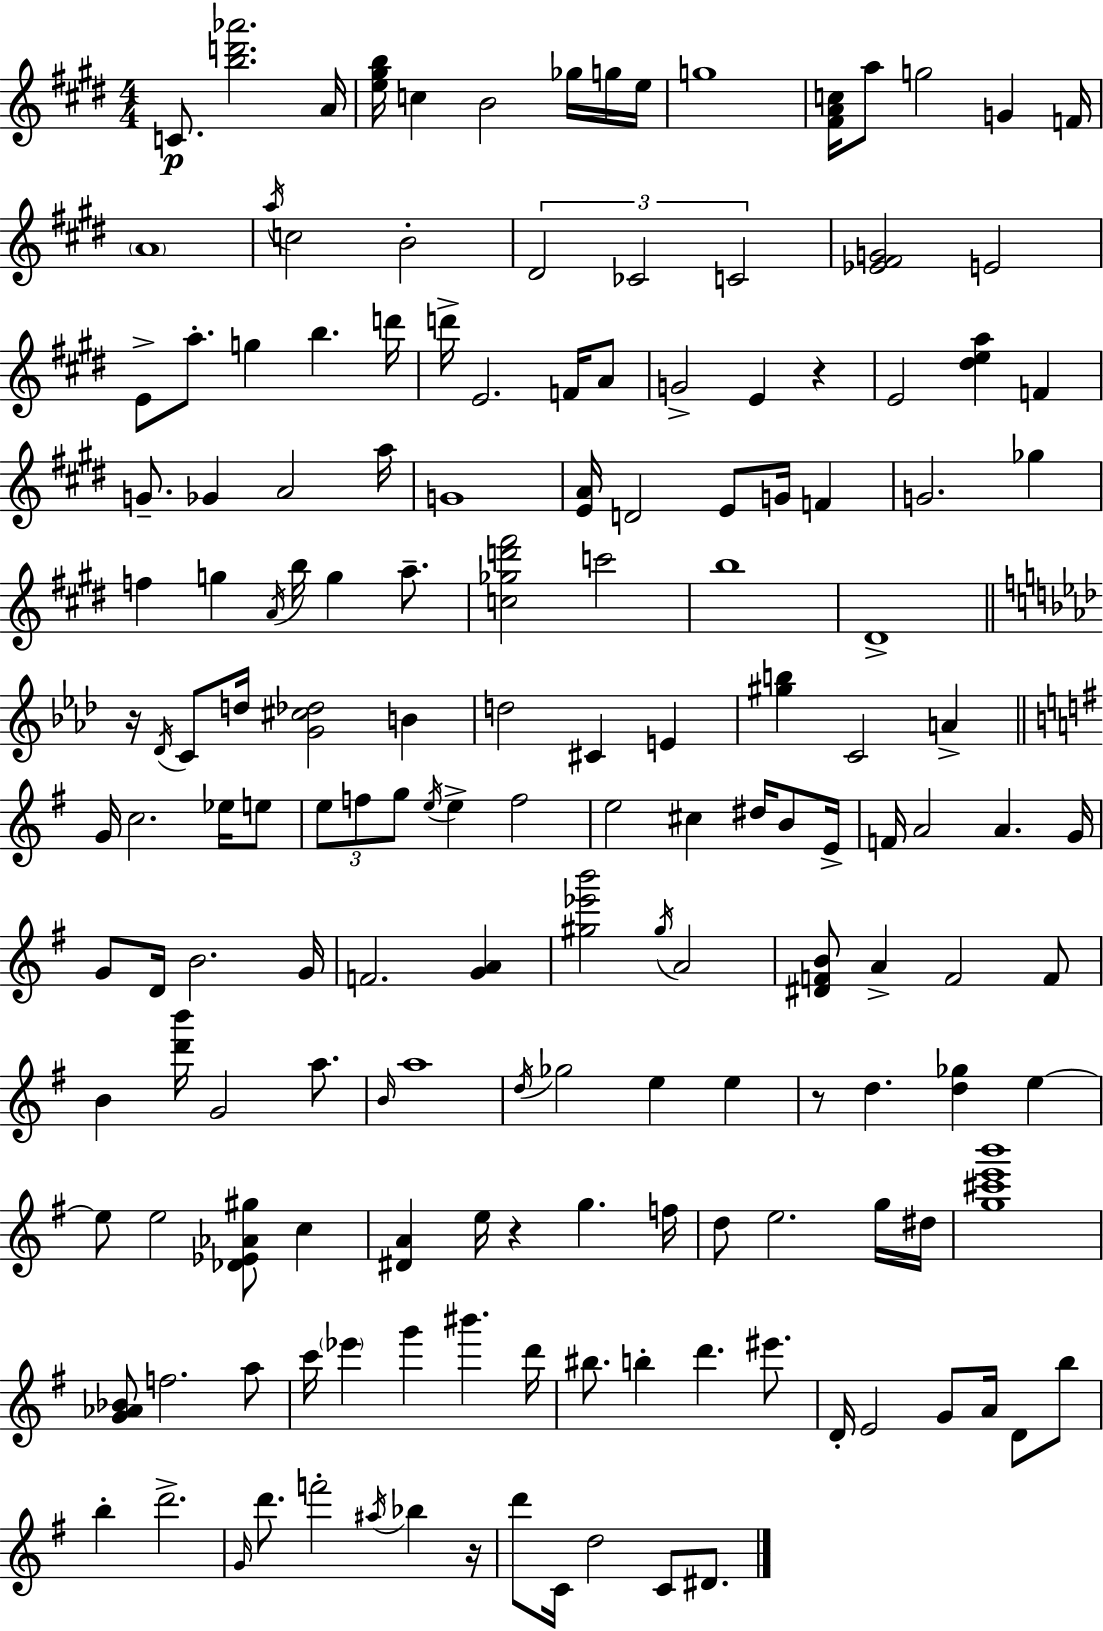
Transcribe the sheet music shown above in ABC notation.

X:1
T:
M:4/4
L:1/8
K:E
!p!=C3/2 [b=d'_a']6 =A/2 | [egb]/2 =c2 B4 _g/2 =g/2 e/2 | =g8 | [FA=c]/2 a =g4 =G2 =F/2 |
A8 | {/a/2} =c4 .B4 | (3D4 _C4 =C4 | [_EF=G]4 =E4 |
!accent!E .a3/2 =g2 b3 =d'/2 | !accent!=d'/2 E6 =F/2 A | !accent!=G4 E2 z2 | E4 [dea]2 =F2 |
!tenuto!=G3/2 _G2 A4 a/2 | =G8 | [EA]/2 =D4 E =G/2 =F2 | =G6 _g2 |
=f2 =g2 {/A/2} b/2 =g2 !tenuto!a3/2 | [=c_g=d'f']4 =c'4 | b8 | !accent!D8 ||
K:Ab
z/2 {/D/2} C =d/2 [G^c_d]4 =B2 | =d4 ^C2 =E2 | [^g=b]2 C4 !accent!=A2 ||
K:Em
G/2 c6 _e/2 =e | (3e =f g {/e/2} !accent!e2 =f4 | e4 ^c2 ^d/2 B !accent!E/2 | =F/2 A4 A3 G/2 |
G D/2 B6 G/2 | =F6 [GA]2 | [^g_e'b']4 {/^g/2} A4 | [^D=FB] !accent!A2 =F4 =F |
B2 [d'b']/2 G4 a3/2 | {B/2} a8 | {/d/2} _g4 e2 e2 | z d3 [d_g]2 e2- |
e e4 [_D_E_A^g] c2 | [^DA]2 e/2 z2 g3 =f/2 | d e6 g/2 ^d/2 | [g^c'e'b']8 |
[G_A_B] =f6 =a | c'/2 _e'2 g'2 ^b'3 d'/2 | ^b3/2 .=b2 d'3 ^e'3/2 | .D/2 E4 G A/2 D b |
.b2 !accent!d'6 | {G/2} d'3/2 .=f'4 {/^a/2} _b2 z/2 | d' C/2 d4 C ^D3/2 |]